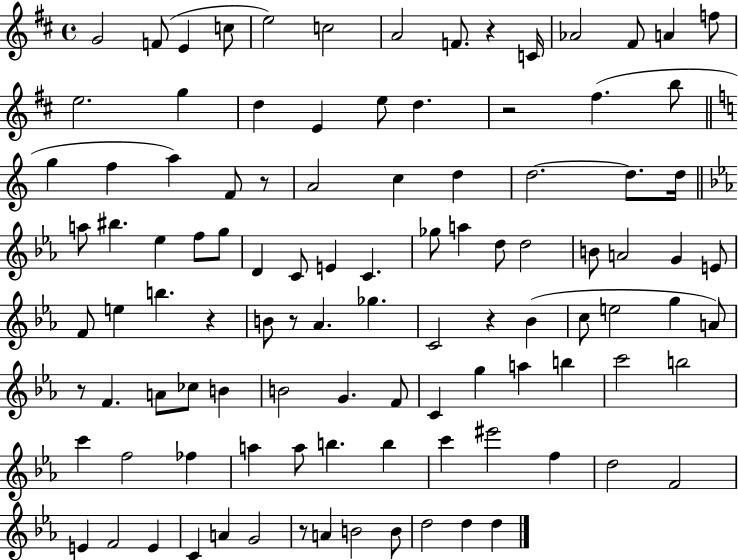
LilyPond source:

{
  \clef treble
  \time 4/4
  \defaultTimeSignature
  \key d \major
  g'2 f'8( e'4 c''8 | e''2) c''2 | a'2 f'8. r4 c'16 | aes'2 fis'8 a'4 f''8 | \break e''2. g''4 | d''4 e'4 e''8 d''4. | r2 fis''4.( b''8 | \bar "||" \break \key a \minor g''4 f''4 a''4) f'8 r8 | a'2 c''4 d''4 | d''2.~ d''8. d''16 | \bar "||" \break \key c \minor a''8 bis''4. ees''4 f''8 g''8 | d'4 c'8 e'4 c'4. | ges''8 a''4 d''8 d''2 | b'8 a'2 g'4 e'8 | \break f'8 e''4 b''4. r4 | b'8 r8 aes'4. ges''4. | c'2 r4 bes'4( | c''8 e''2 g''4 a'8) | \break r8 f'4. a'8 ces''8 b'4 | b'2 g'4. f'8 | c'4 g''4 a''4 b''4 | c'''2 b''2 | \break c'''4 f''2 fes''4 | a''4 a''8 b''4. b''4 | c'''4 eis'''2 f''4 | d''2 f'2 | \break e'4 f'2 e'4 | c'4 a'4 g'2 | r8 a'4 b'2 b'8 | d''2 d''4 d''4 | \break \bar "|."
}